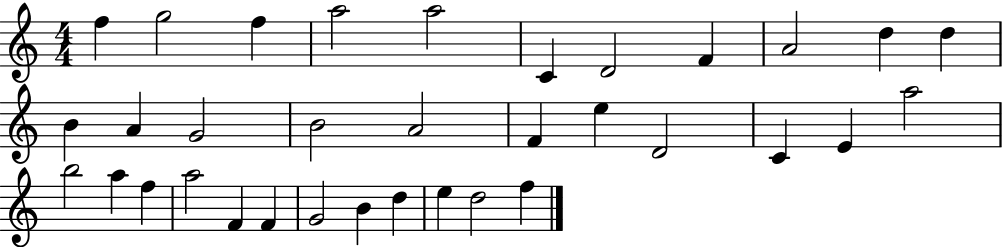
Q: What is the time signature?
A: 4/4